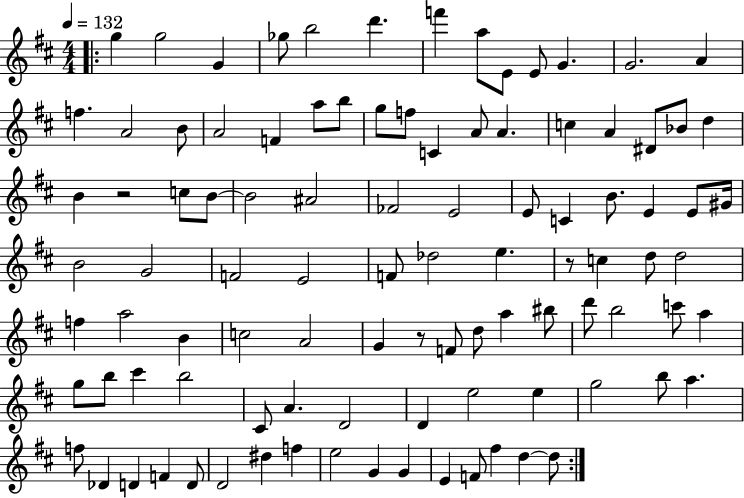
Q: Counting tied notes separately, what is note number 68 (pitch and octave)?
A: G5